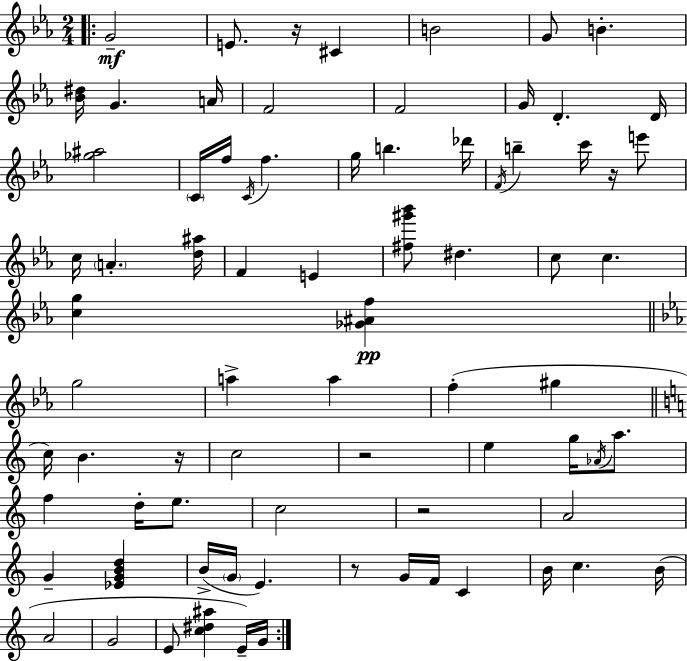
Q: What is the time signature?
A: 2/4